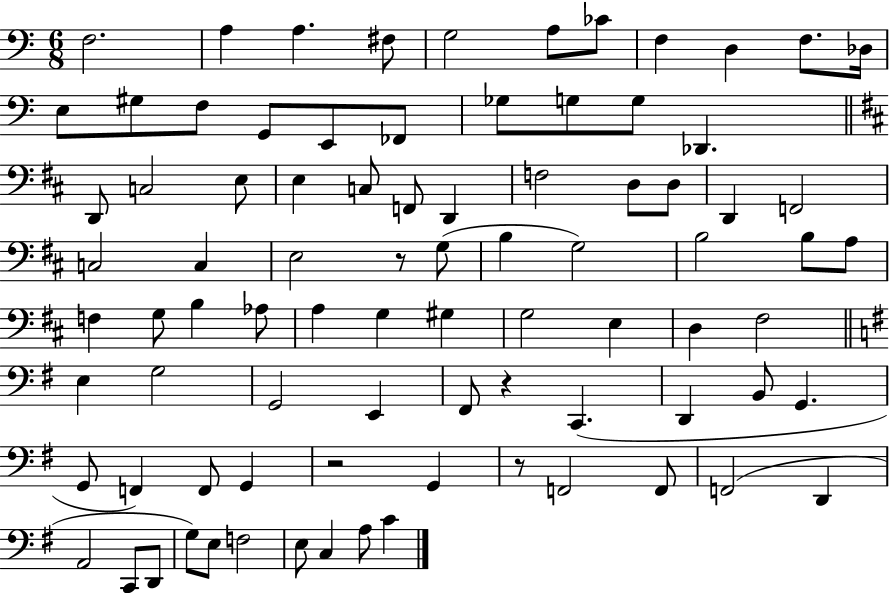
F3/h. A3/q A3/q. F#3/e G3/h A3/e Cb4/e F3/q D3/q F3/e. Db3/s E3/e G#3/e F3/e G2/e E2/e Fb2/e Gb3/e G3/e G3/e Db2/q. D2/e C3/h E3/e E3/q C3/e F2/e D2/q F3/h D3/e D3/e D2/q F2/h C3/h C3/q E3/h R/e G3/e B3/q G3/h B3/h B3/e A3/e F3/q G3/e B3/q Ab3/e A3/q G3/q G#3/q G3/h E3/q D3/q F#3/h E3/q G3/h G2/h E2/q F#2/e R/q C2/q. D2/q B2/e G2/q. G2/e F2/q F2/e G2/q R/h G2/q R/e F2/h F2/e F2/h D2/q A2/h C2/e D2/e G3/e E3/e F3/h E3/e C3/q A3/e C4/q